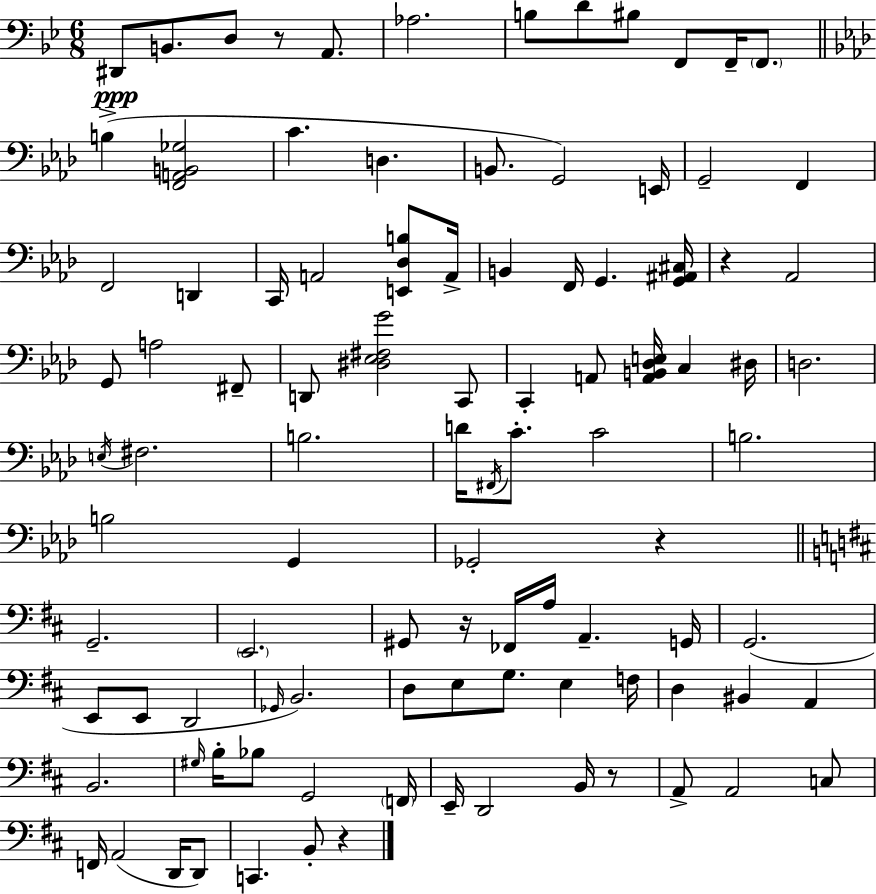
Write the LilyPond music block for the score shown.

{
  \clef bass
  \numericTimeSignature
  \time 6/8
  \key bes \major
  dis,8\ppp b,8. d8 r8 a,8. | aes2. | b8 d'8 bis8 f,8 f,16-- \parenthesize f,8. | \bar "||" \break \key aes \major b4->( <f, a, b, ges>2 | c'4. d4. | b,8. g,2) e,16 | g,2-- f,4 | \break f,2 d,4 | c,16 a,2 <e, des b>8 a,16-> | b,4 f,16 g,4. <g, ais, cis>16 | r4 aes,2 | \break g,8 a2 fis,8-- | d,8 <dis ees fis g'>2 c,8 | c,4-. a,8 <a, b, des e>16 c4 dis16 | d2. | \break \acciaccatura { e16 } fis2. | b2. | d'16 \acciaccatura { fis,16 } c'8.-. c'2 | b2. | \break b2 g,4 | ges,2-. r4 | \bar "||" \break \key b \minor g,2.-- | \parenthesize e,2. | gis,8 r16 fes,16 a16 a,4.-- g,16 | g,2.( | \break e,8 e,8 d,2 | \grace { ges,16 }) b,2. | d8 e8 g8. e4 f16 | d4 bis,4 a,4 | \break b,2. | \grace { gis16 } b16-. bes8 g,2 \parenthesize f,16 | e,16-- d,2 b,16 r8 | a,8-> a,2 c8 | \break f,16 a,2( d,16 d,8) | c,4. b,8-. r4 | \bar "|."
}